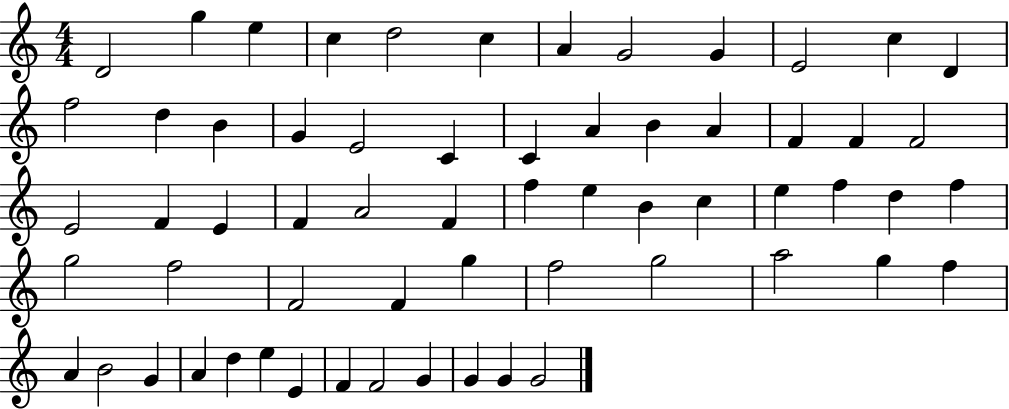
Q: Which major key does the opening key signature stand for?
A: C major